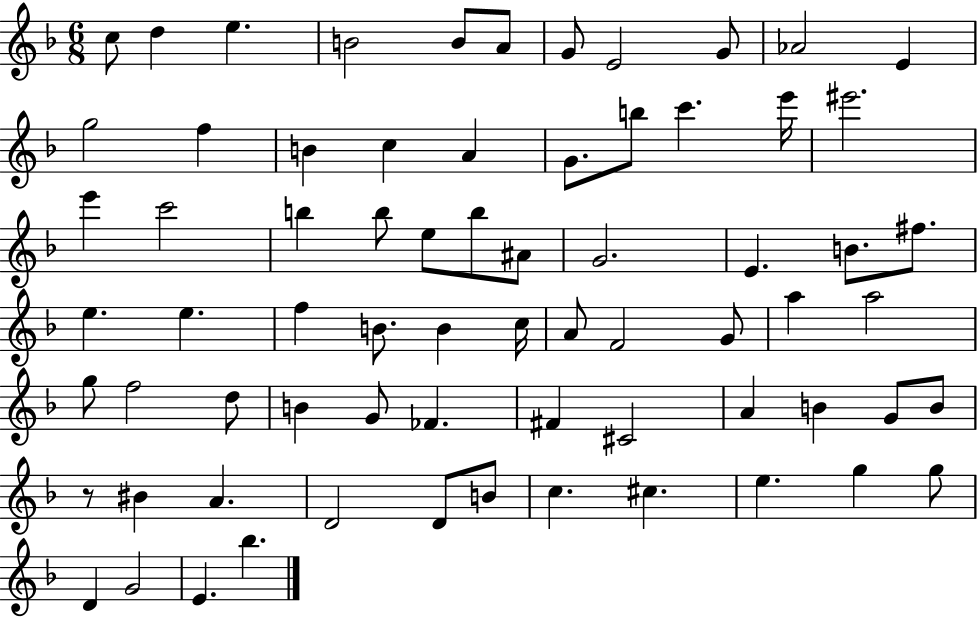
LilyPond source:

{
  \clef treble
  \numericTimeSignature
  \time 6/8
  \key f \major
  c''8 d''4 e''4. | b'2 b'8 a'8 | g'8 e'2 g'8 | aes'2 e'4 | \break g''2 f''4 | b'4 c''4 a'4 | g'8. b''8 c'''4. e'''16 | eis'''2. | \break e'''4 c'''2 | b''4 b''8 e''8 b''8 ais'8 | g'2. | e'4. b'8. fis''8. | \break e''4. e''4. | f''4 b'8. b'4 c''16 | a'8 f'2 g'8 | a''4 a''2 | \break g''8 f''2 d''8 | b'4 g'8 fes'4. | fis'4 cis'2 | a'4 b'4 g'8 b'8 | \break r8 bis'4 a'4. | d'2 d'8 b'8 | c''4. cis''4. | e''4. g''4 g''8 | \break d'4 g'2 | e'4. bes''4. | \bar "|."
}